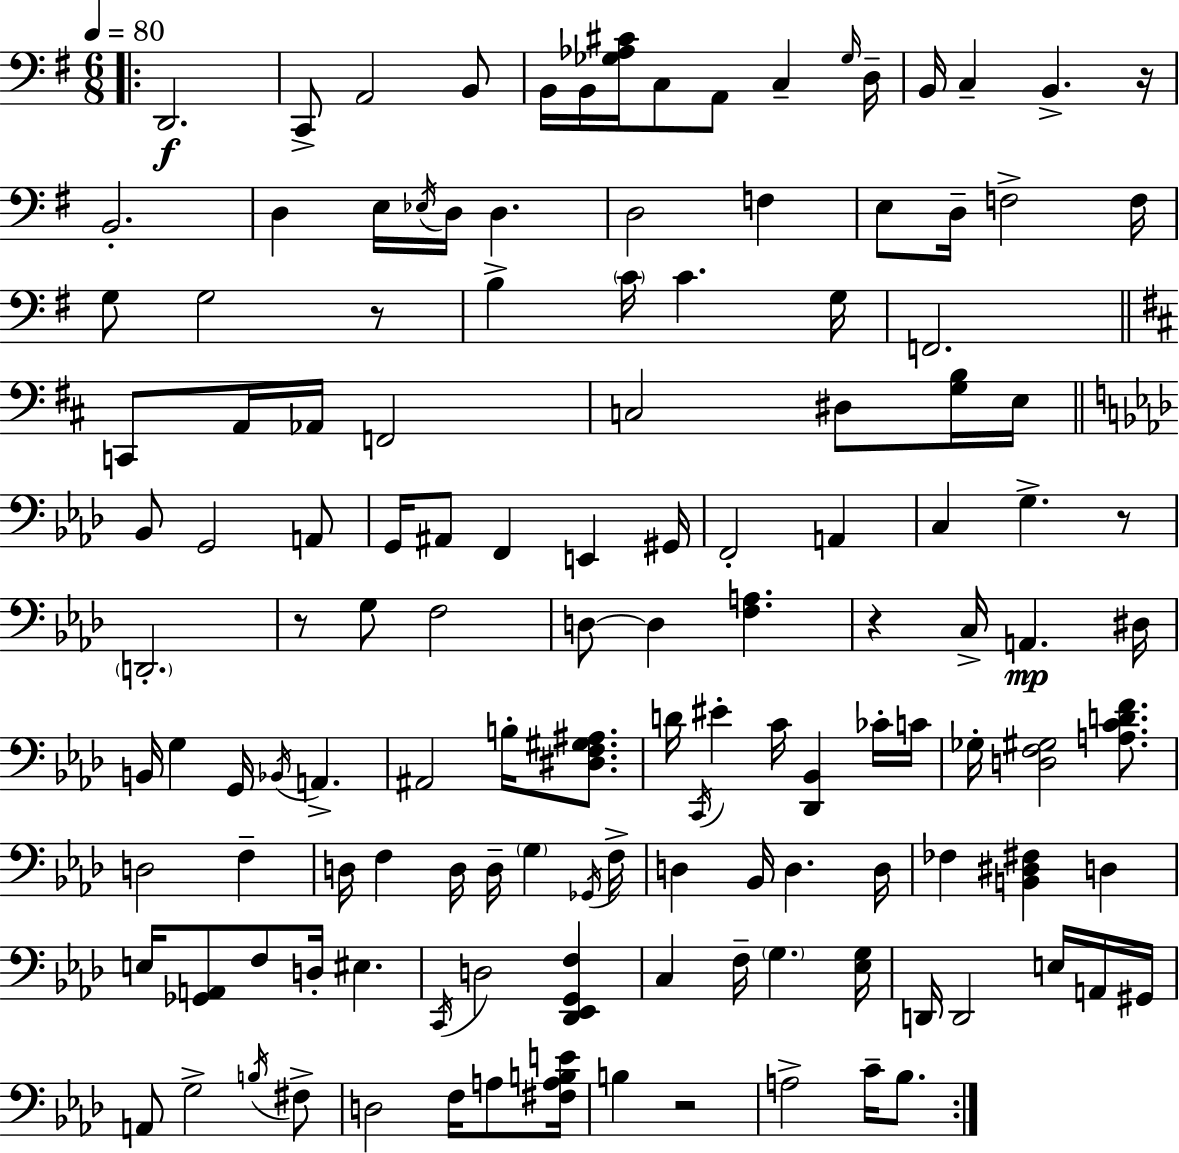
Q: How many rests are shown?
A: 6